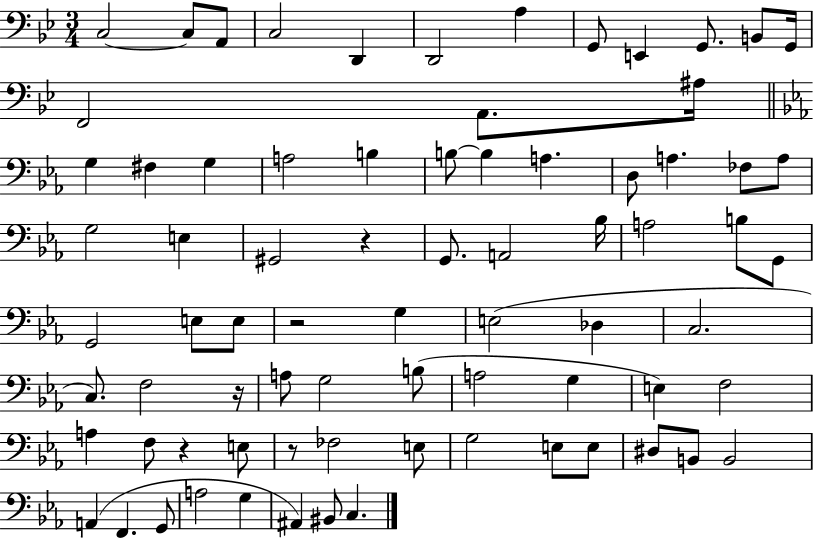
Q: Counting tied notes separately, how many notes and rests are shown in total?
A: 76